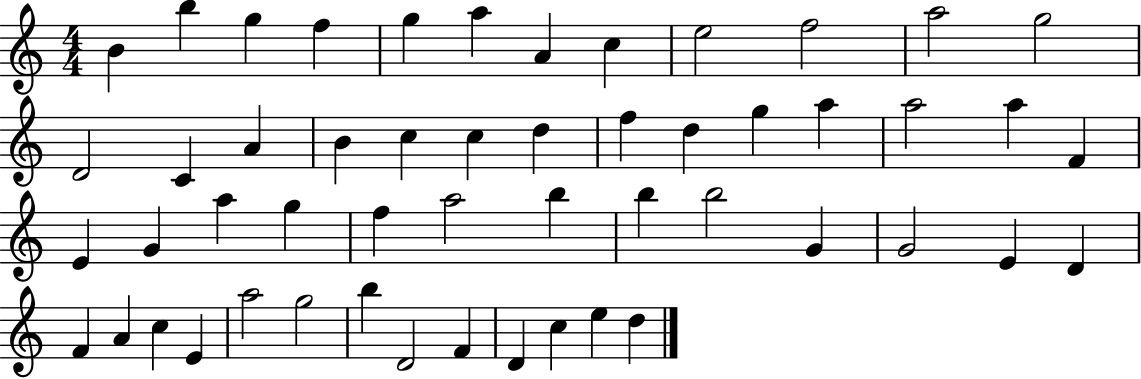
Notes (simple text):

B4/q B5/q G5/q F5/q G5/q A5/q A4/q C5/q E5/h F5/h A5/h G5/h D4/h C4/q A4/q B4/q C5/q C5/q D5/q F5/q D5/q G5/q A5/q A5/h A5/q F4/q E4/q G4/q A5/q G5/q F5/q A5/h B5/q B5/q B5/h G4/q G4/h E4/q D4/q F4/q A4/q C5/q E4/q A5/h G5/h B5/q D4/h F4/q D4/q C5/q E5/q D5/q